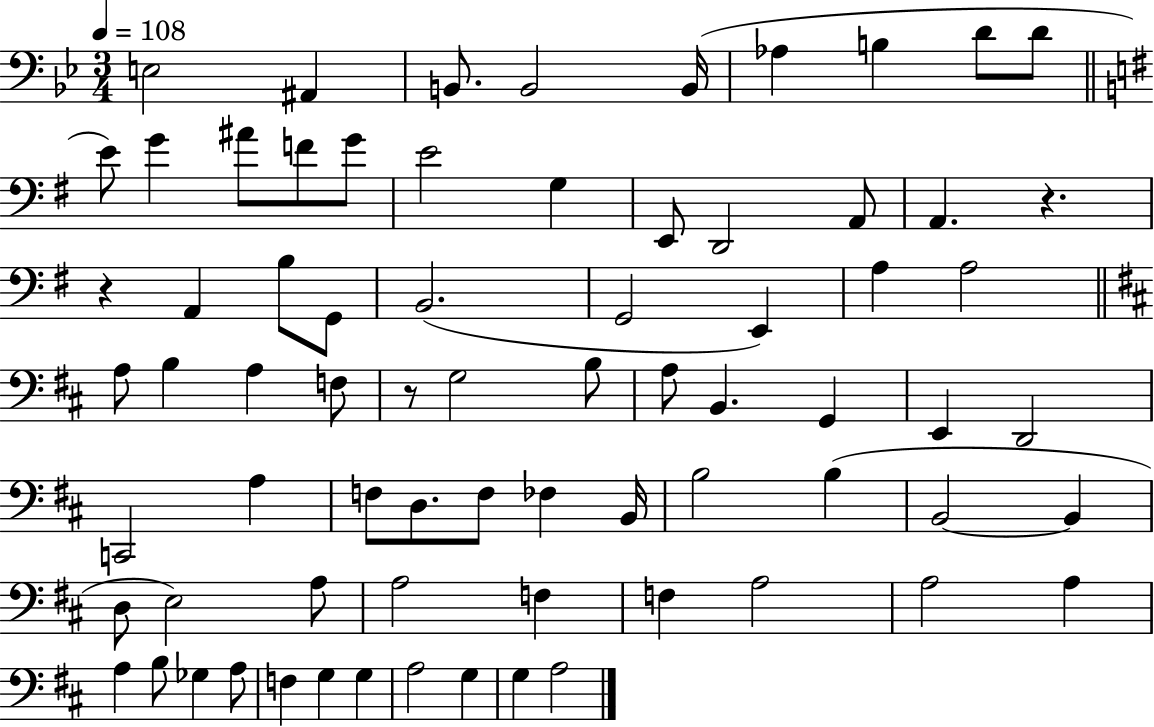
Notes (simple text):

E3/h A#2/q B2/e. B2/h B2/s Ab3/q B3/q D4/e D4/e E4/e G4/q A#4/e F4/e G4/e E4/h G3/q E2/e D2/h A2/e A2/q. R/q. R/q A2/q B3/e G2/e B2/h. G2/h E2/q A3/q A3/h A3/e B3/q A3/q F3/e R/e G3/h B3/e A3/e B2/q. G2/q E2/q D2/h C2/h A3/q F3/e D3/e. F3/e Fb3/q B2/s B3/h B3/q B2/h B2/q D3/e E3/h A3/e A3/h F3/q F3/q A3/h A3/h A3/q A3/q B3/e Gb3/q A3/e F3/q G3/q G3/q A3/h G3/q G3/q A3/h